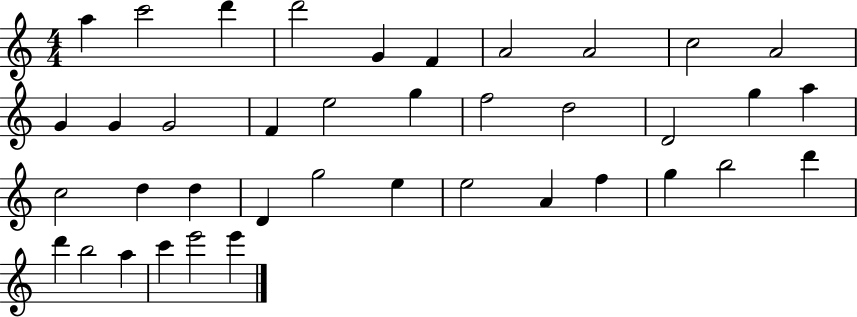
A5/q C6/h D6/q D6/h G4/q F4/q A4/h A4/h C5/h A4/h G4/q G4/q G4/h F4/q E5/h G5/q F5/h D5/h D4/h G5/q A5/q C5/h D5/q D5/q D4/q G5/h E5/q E5/h A4/q F5/q G5/q B5/h D6/q D6/q B5/h A5/q C6/q E6/h E6/q